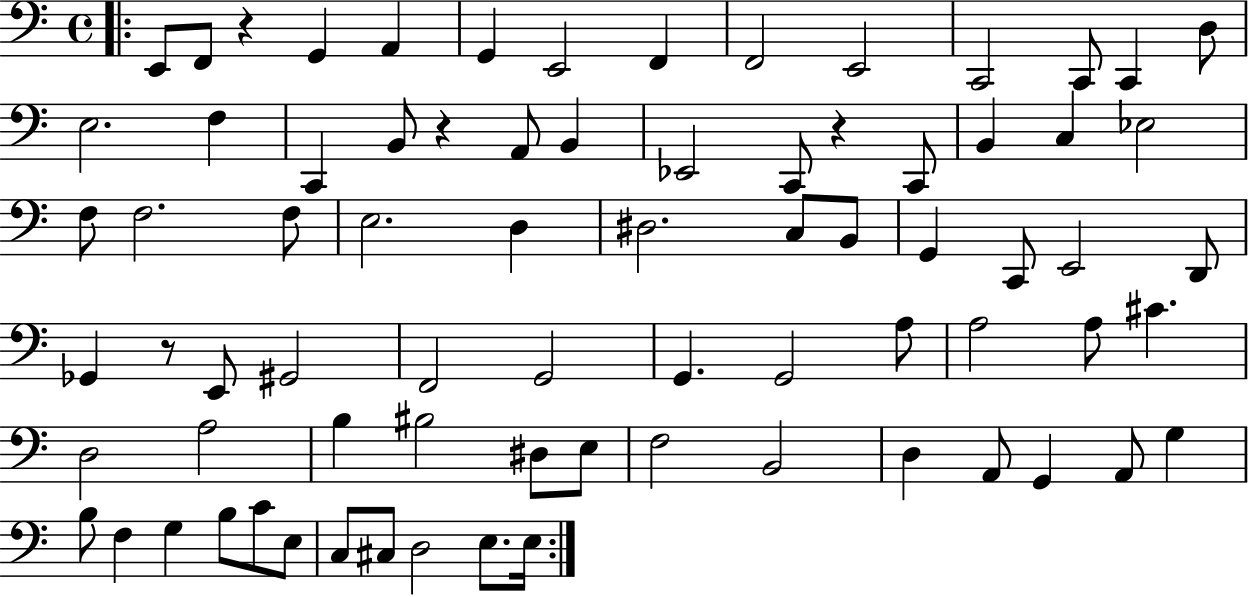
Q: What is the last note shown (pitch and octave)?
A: E3